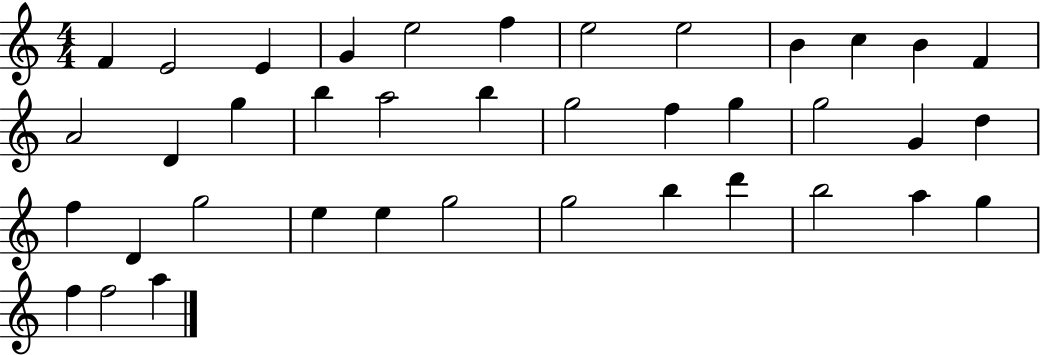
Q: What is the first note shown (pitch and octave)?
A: F4